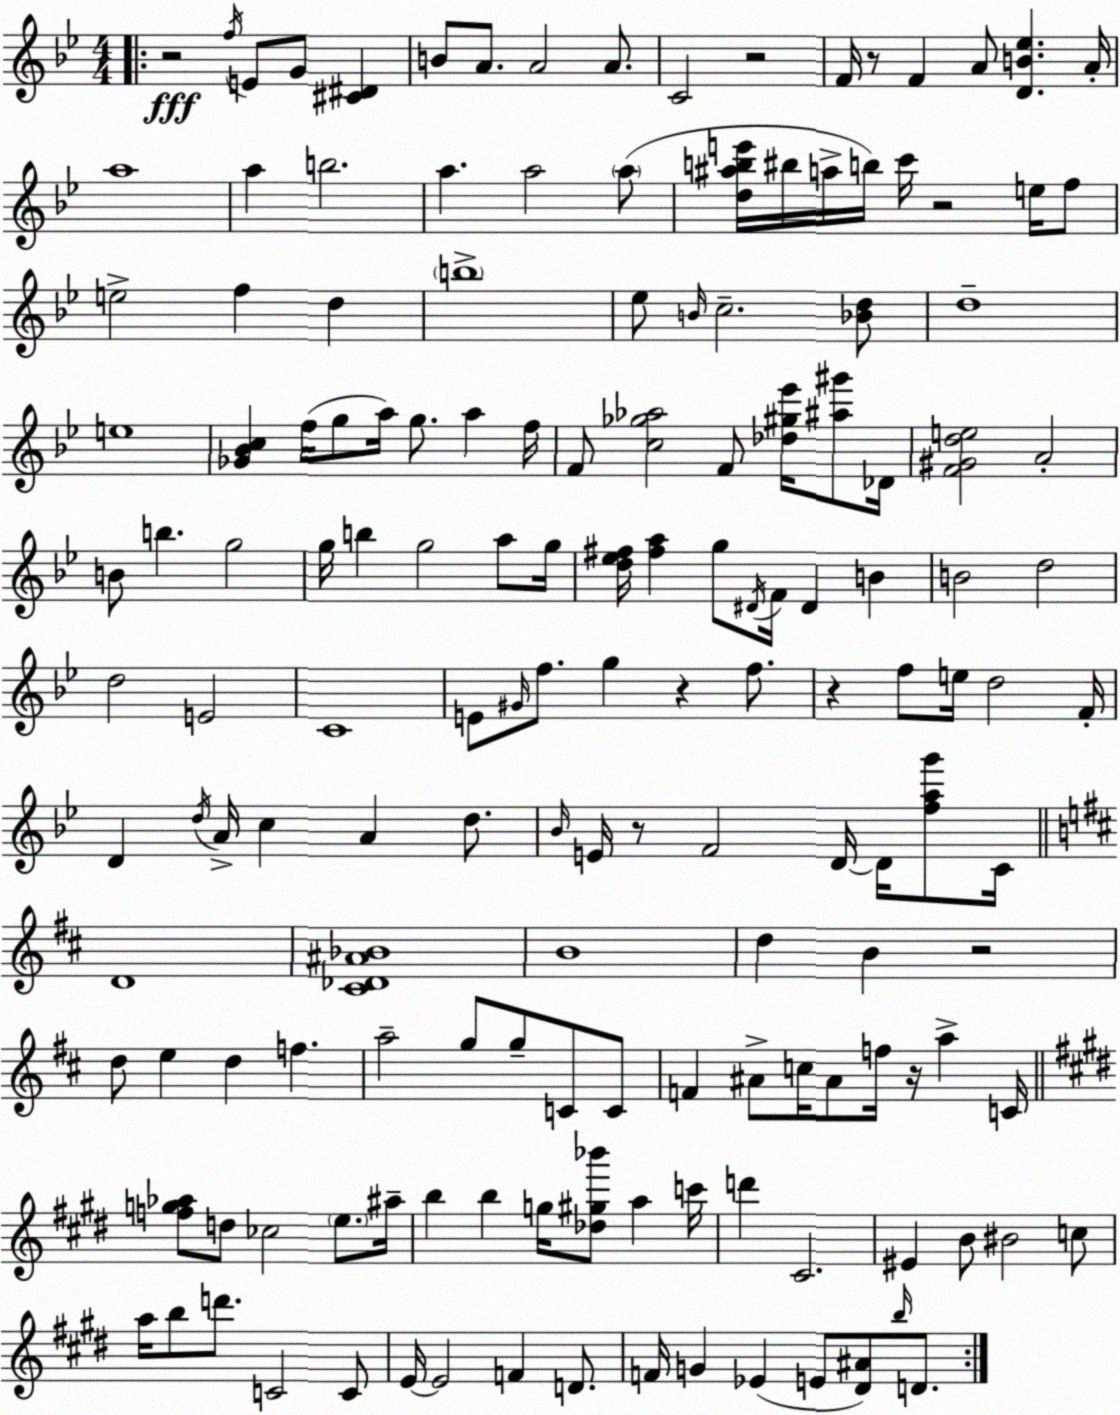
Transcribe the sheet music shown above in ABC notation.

X:1
T:
M:4/4
L:1/8
K:Gm
|: !fff!z4 {/f/2} =E G [^C^D]2 | =B A3/2 A4 A3/2 | C4 z4 | F/2 z F2 A [D=Be]3 .A/2 |
a8 | a2 =b6 | a3 a4 (a | [d^a=b=e']/2 ^b/2 !accent!=a/2 =b/2) c'/2 z4 =e/2 f |
!accent!=e4 f2 d2 | !accent!=b8 | e {=B/2} !tenuto!c6 [_Bd] | !tenuto!d8 |
=e8 | [_GBc]2 (f/2 =g a/2) =g3/2 a2 f/2 | F [c_g_a]4 F [_d^ge']/2 [^a^g'] _D/2 | [F^Gd=e]4 .A4 |
=B =b3 g4 | g/2 =b2 g4 a g/2 | [de^f]/2 [^fa]2 g {/^D/2} =F/2 ^D2 =B2 | =B4 d4 |
d4 =E4 | C8 | =E {^G/2} f3/2 =g2 z2 f3/2 | z2 f =e/2 d4 .F/2 |
D2 {/d/2} !accent!A/2 c2 A2 d3/2 | {B/2} =E/2 z F4 D/2- D/2 [fag'] C/2 ||
K:Bm
D8 | [C_D^A_B]8 | B8 | d2 B2 z4 |
d e2 d2 =f3 | !tenuto!a4 g !tenuto!g =C =C | =F2 !accent!^A =c/2 ^A =f/2 z/2 !accent!=a2 =C/2 ||
K:E
[=f=g_a] =d _c4 e3/2 !tenuto!^a/2 | b2 b2 =g/2 [_d^g_b'] a2 =c'/2 | =d'2 C6 | ^E2 B ^B4 =c |
a/2 b =d'3/2 =C4 =C | E/2- E4 =F2 =D3/2 | =F/2 =G2 (_E2 =E [D^A]) {b/2} =D3/2 :|